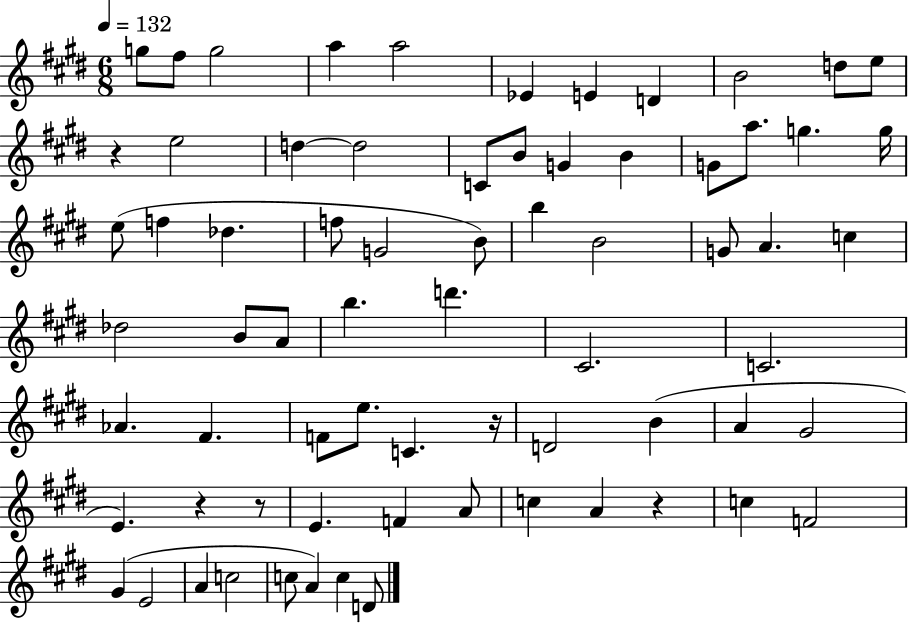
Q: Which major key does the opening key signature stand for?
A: E major